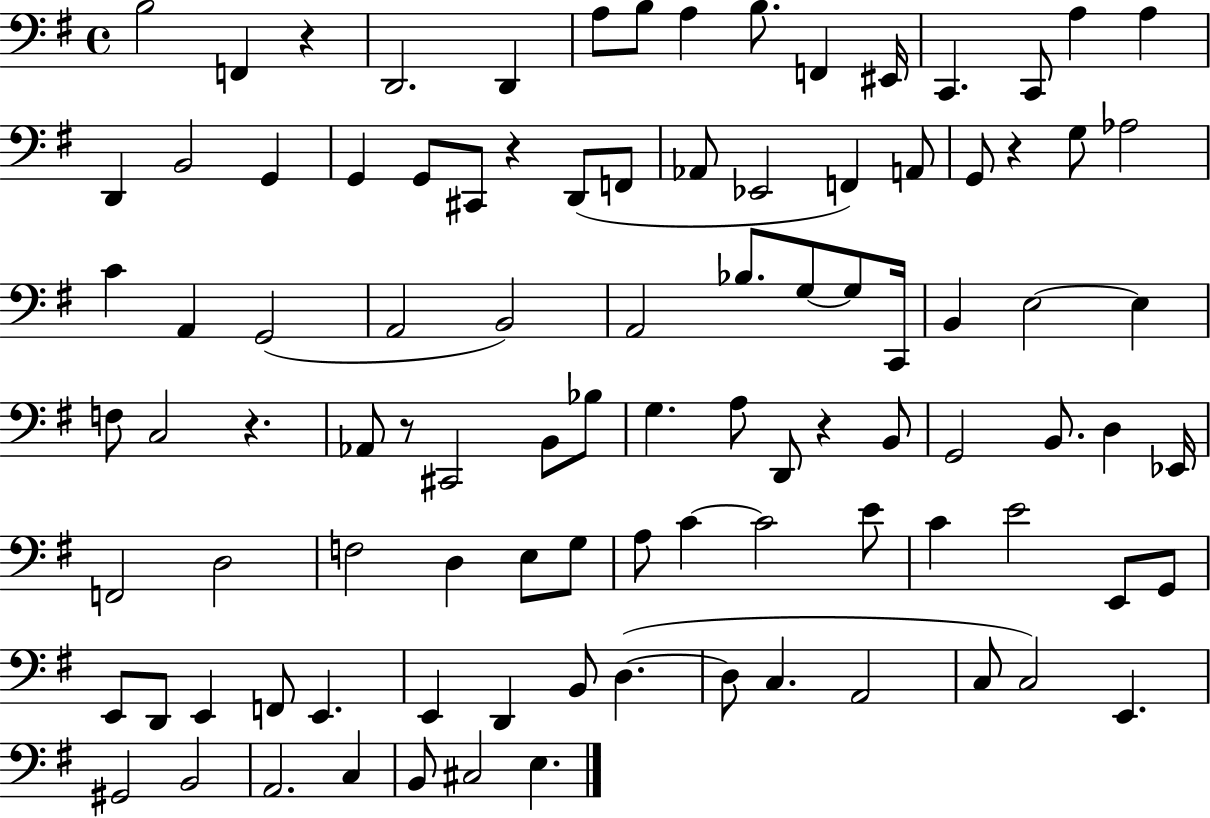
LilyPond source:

{
  \clef bass
  \time 4/4
  \defaultTimeSignature
  \key g \major
  b2 f,4 r4 | d,2. d,4 | a8 b8 a4 b8. f,4 eis,16 | c,4. c,8 a4 a4 | \break d,4 b,2 g,4 | g,4 g,8 cis,8 r4 d,8( f,8 | aes,8 ees,2 f,4) a,8 | g,8 r4 g8 aes2 | \break c'4 a,4 g,2( | a,2 b,2) | a,2 bes8. g8~ g8 c,16 | b,4 e2~ e4 | \break f8 c2 r4. | aes,8 r8 cis,2 b,8 bes8 | g4. a8 d,8 r4 b,8 | g,2 b,8. d4 ees,16 | \break f,2 d2 | f2 d4 e8 g8 | a8 c'4~ c'2 e'8 | c'4 e'2 e,8 g,8 | \break e,8 d,8 e,4 f,8 e,4. | e,4 d,4 b,8 d4.~( | d8 c4. a,2 | c8 c2) e,4. | \break gis,2 b,2 | a,2. c4 | b,8 cis2 e4. | \bar "|."
}